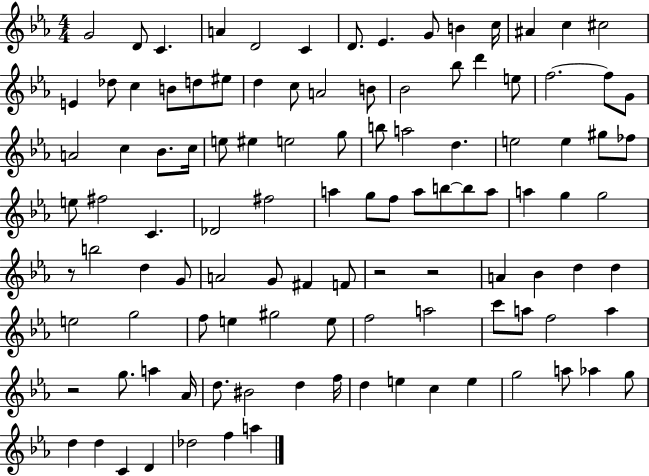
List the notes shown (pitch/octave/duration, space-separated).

G4/h D4/e C4/q. A4/q D4/h C4/q D4/e. Eb4/q. G4/e B4/q C5/s A#4/q C5/q C#5/h E4/q Db5/e C5/q B4/e D5/e E#5/e D5/q C5/e A4/h B4/e Bb4/h Bb5/e D6/q E5/e F5/h. F5/e G4/e A4/h C5/q Bb4/e. C5/s E5/e E#5/q E5/h G5/e B5/e A5/h D5/q. E5/h E5/q G#5/e Fb5/e E5/e F#5/h C4/q. Db4/h F#5/h A5/q G5/e F5/e A5/e B5/e B5/e A5/e A5/q G5/q G5/h R/e B5/h D5/q G4/e A4/h G4/e F#4/q F4/e R/h R/h A4/q Bb4/q D5/q D5/q E5/h G5/h F5/e E5/q G#5/h E5/e F5/h A5/h C6/e A5/e F5/h A5/q R/h G5/e. A5/q Ab4/s D5/e. B#4/h D5/q F5/s D5/q E5/q C5/q E5/q G5/h A5/e Ab5/q G5/e D5/q D5/q C4/q D4/q Db5/h F5/q A5/q